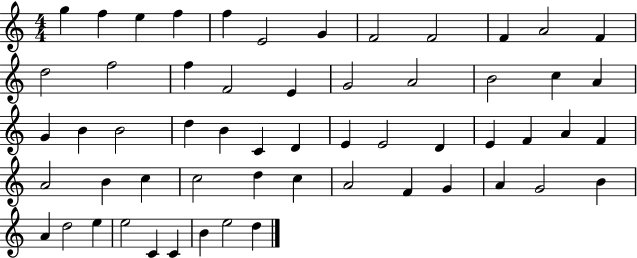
X:1
T:
M:4/4
L:1/8
K:C
g2 f2 e2 f2 | f2 E4 G2 | F4 F4 | F2 A4 F2 |
d4 f4 | f2 F4 E2 | G4 A4 | B4 c2 A2 |
G2 B2 B4 | d2 B2 C2 D2 | E2 E4 D2 | E2 F2 A2 F2 |
A4 B2 c2 | c4 d2 c2 | A4 F2 G2 | A2 G4 B2 |
A2 d4 e2 | e4 C2 C2 | B2 e4 d2 |]